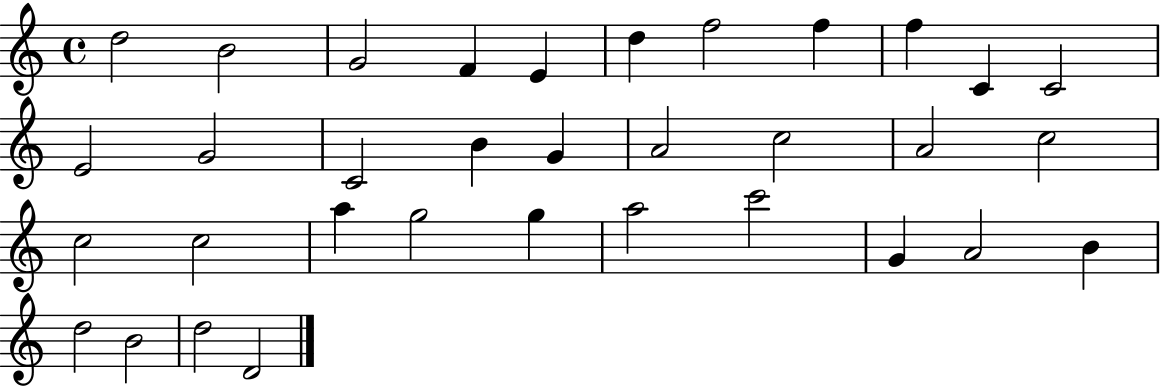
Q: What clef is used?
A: treble